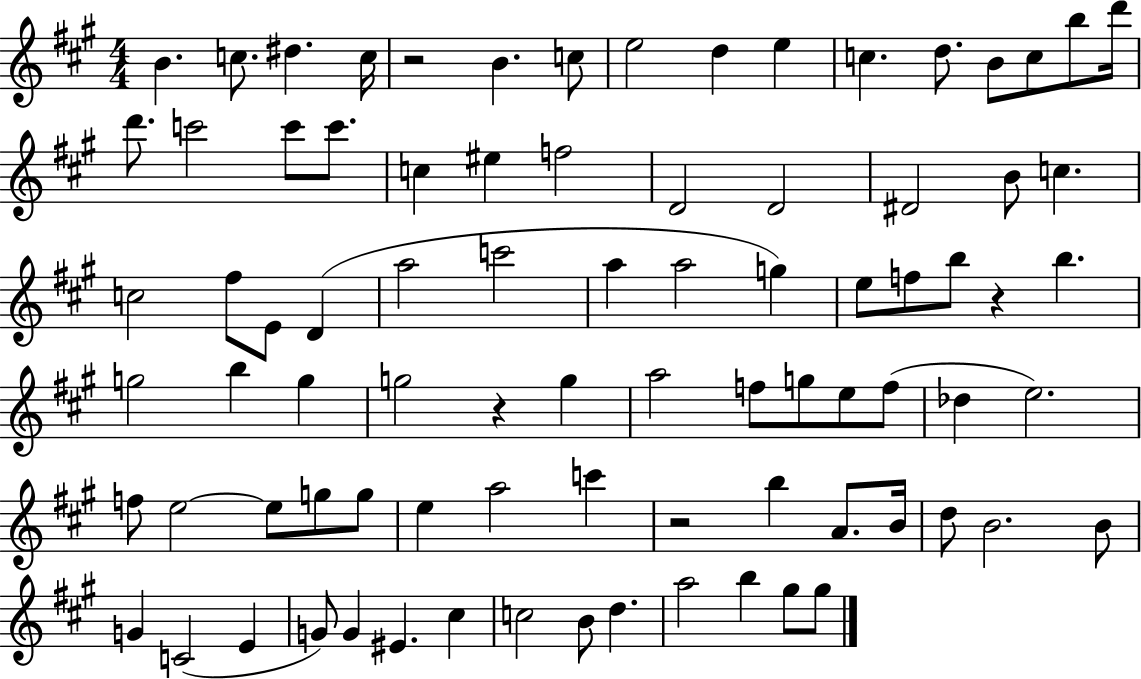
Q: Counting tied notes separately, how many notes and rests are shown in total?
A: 84